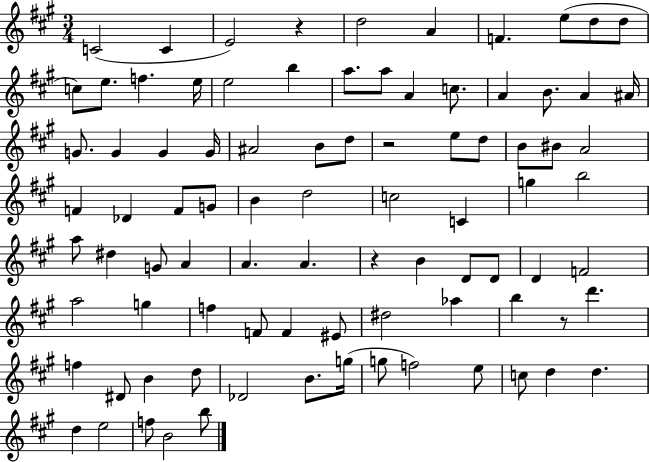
C4/h C4/q E4/h R/q D5/h A4/q F4/q. E5/e D5/e D5/e C5/e E5/e. F5/q. E5/s E5/h B5/q A5/e. A5/e A4/q C5/e. A4/q B4/e. A4/q A#4/s G4/e. G4/q G4/q G4/s A#4/h B4/e D5/e R/h E5/e D5/e B4/e B#4/e A4/h F4/q Db4/q F4/e G4/e B4/q D5/h C5/h C4/q G5/q B5/h A5/e D#5/q G4/e A4/q A4/q. A4/q. R/q B4/q D4/e D4/e D4/q F4/h A5/h G5/q F5/q F4/e F4/q E#4/e D#5/h Ab5/q B5/q R/e D6/q. F5/q D#4/e B4/q D5/e Db4/h B4/e. G5/s G5/e F5/h E5/e C5/e D5/q D5/q. D5/q E5/h F5/e B4/h B5/e